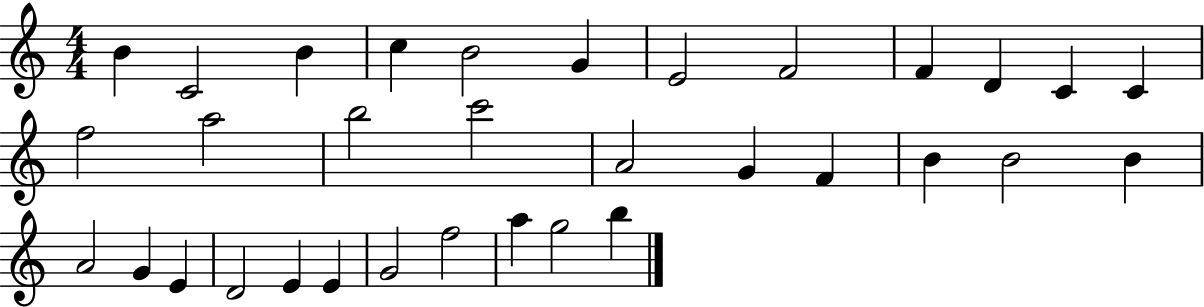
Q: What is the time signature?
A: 4/4